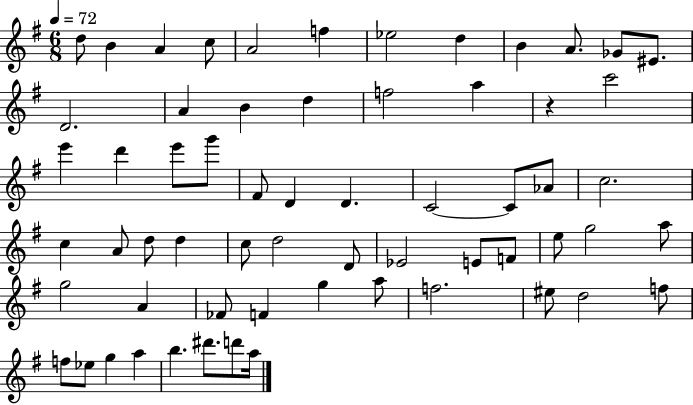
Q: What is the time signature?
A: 6/8